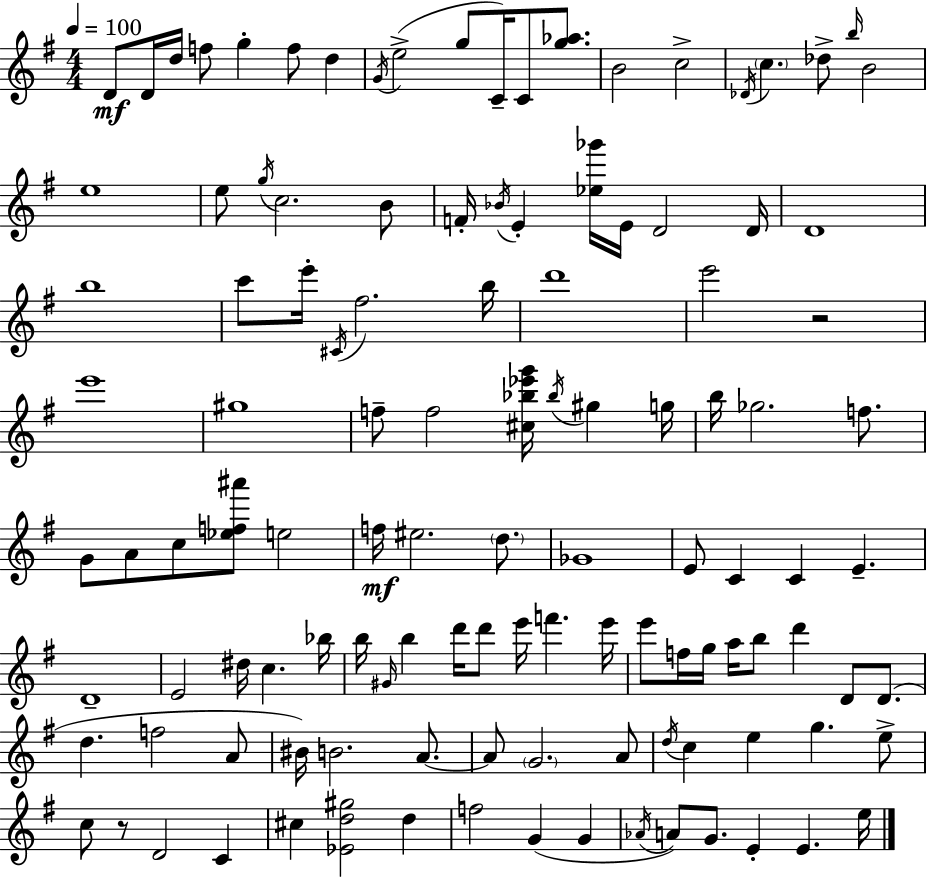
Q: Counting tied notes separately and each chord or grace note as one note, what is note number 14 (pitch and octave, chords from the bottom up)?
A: B4